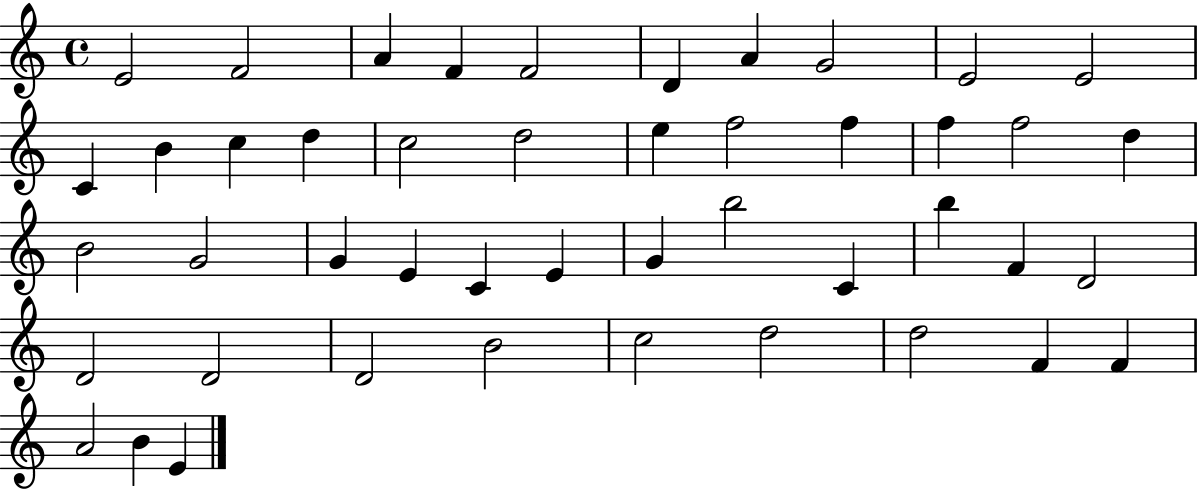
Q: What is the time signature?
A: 4/4